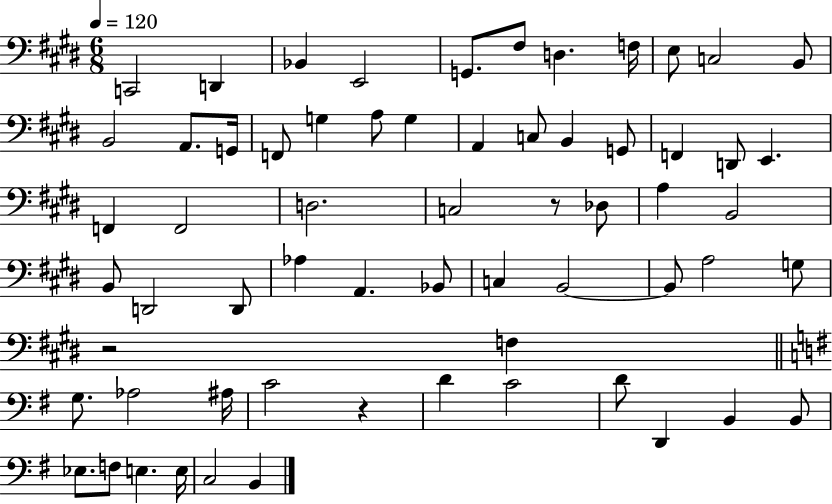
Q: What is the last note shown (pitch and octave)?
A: B2